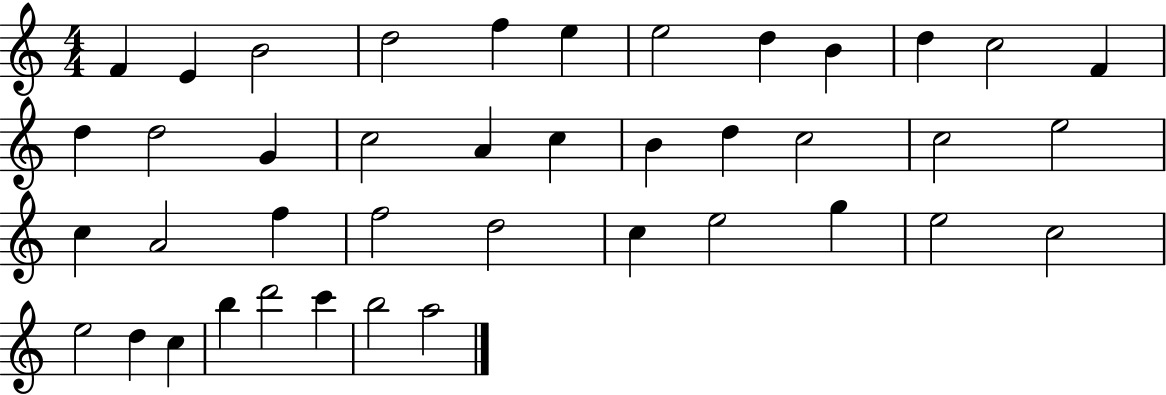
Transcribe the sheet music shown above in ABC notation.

X:1
T:
M:4/4
L:1/8
K:C
F2 E2 B4 | d4 f2 e2 | e4 d2 B2 | d2 c4 F2 |
d2 d4 G2 | c4 A2 c2 | B2 d2 c4 | c4 e4 |
c2 A4 f2 | f4 d4 | c2 e4 g2 | e4 c4 |
e4 d2 c2 | b2 d'4 c'2 | b4 a4 |]